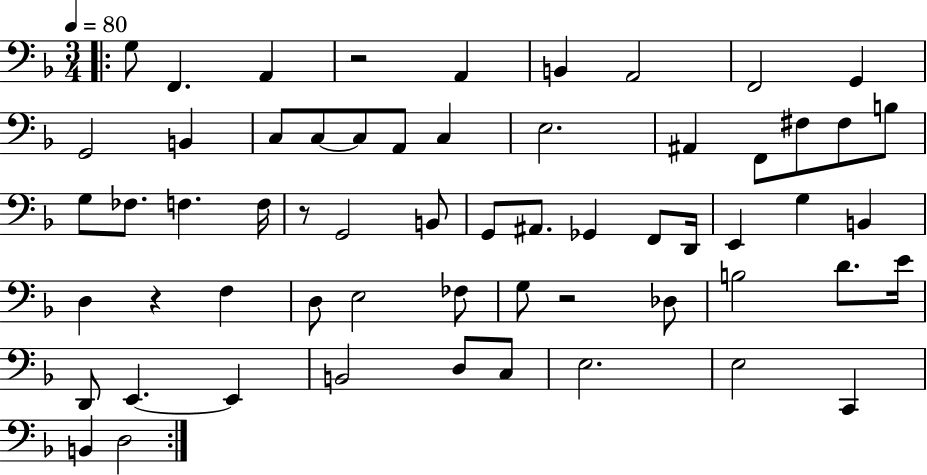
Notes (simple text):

G3/e F2/q. A2/q R/h A2/q B2/q A2/h F2/h G2/q G2/h B2/q C3/e C3/e C3/e A2/e C3/q E3/h. A#2/q F2/e F#3/e F#3/e B3/e G3/e Fb3/e. F3/q. F3/s R/e G2/h B2/e G2/e A#2/e. Gb2/q F2/e D2/s E2/q G3/q B2/q D3/q R/q F3/q D3/e E3/h Fb3/e G3/e R/h Db3/e B3/h D4/e. E4/s D2/e E2/q. E2/q B2/h D3/e C3/e E3/h. E3/h C2/q B2/q D3/h